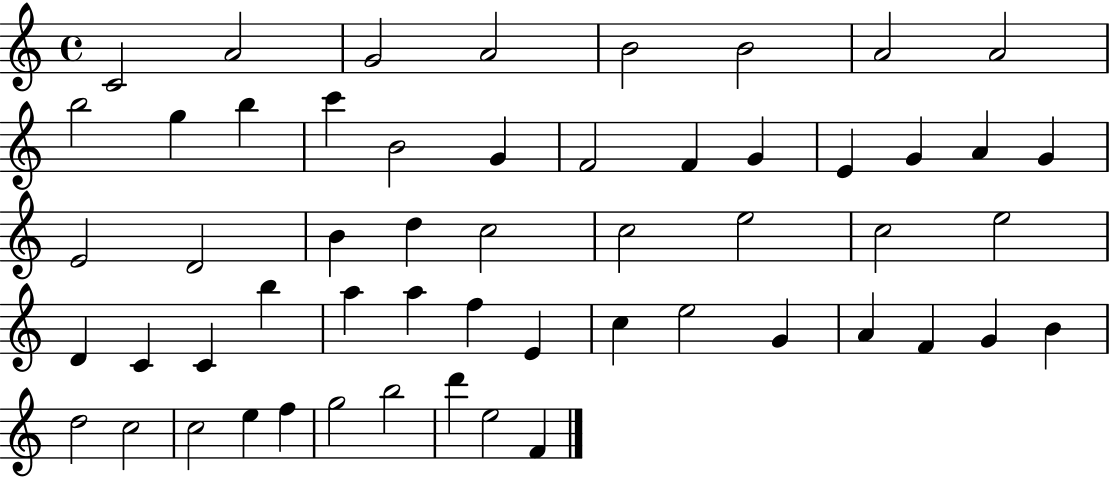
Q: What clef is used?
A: treble